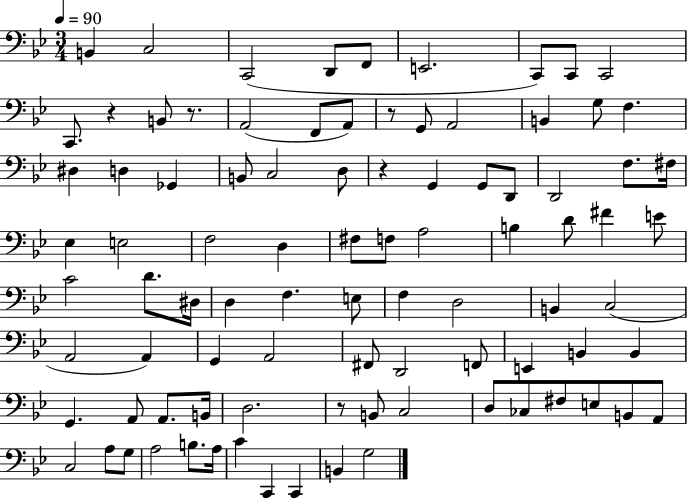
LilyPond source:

{
  \clef bass
  \numericTimeSignature
  \time 3/4
  \key bes \major
  \tempo 4 = 90
  b,4 c2 | c,2( d,8 f,8 | e,2. | c,8) c,8 c,2 | \break c,8. r4 b,8 r8. | a,2( f,8 a,8) | r8 g,8 a,2 | b,4 g8 f4. | \break dis4 d4 ges,4 | b,8 c2 d8 | r4 g,4 g,8 d,8 | d,2 f8. fis16 | \break ees4 e2 | f2 d4 | fis8 f8 a2 | b4 d'8 fis'4 e'8 | \break c'2 d'8. dis16 | d4 f4. e8 | f4 d2 | b,4 c2( | \break a,2 a,4) | g,4 a,2 | fis,8 d,2 f,8 | e,4 b,4 b,4 | \break g,4. a,8 a,8. b,16 | d2. | r8 b,8 c2 | d8 ces8 fis8 e8 b,8 a,8 | \break c2 a8 g8 | a2 b8. a16 | c'4 c,4 c,4 | b,4 g2 | \break \bar "|."
}